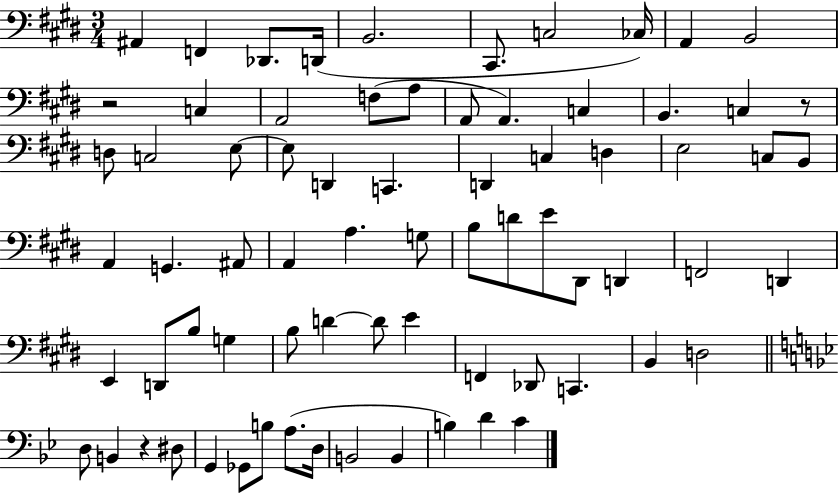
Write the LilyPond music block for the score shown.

{
  \clef bass
  \numericTimeSignature
  \time 3/4
  \key e \major
  ais,4 f,4 des,8. d,16( | b,2. | cis,8. c2 ces16) | a,4 b,2 | \break r2 c4 | a,2 f8( a8 | a,8 a,4.) c4 | b,4. c4 r8 | \break d8 c2 e8~ | e8 d,4 c,4. | d,4 c4 d4 | e2 c8 b,8 | \break a,4 g,4. ais,8 | a,4 a4. g8 | b8 d'8 e'8 dis,8 d,4 | f,2 d,4 | \break e,4 d,8 b8 g4 | b8 d'4~ d'8 e'4 | f,4 des,8 c,4. | b,4 d2 | \break \bar "||" \break \key bes \major d8 b,4 r4 dis8 | g,4 ges,8 b8 a8.( d16 | b,2 b,4 | b4) d'4 c'4 | \break \bar "|."
}